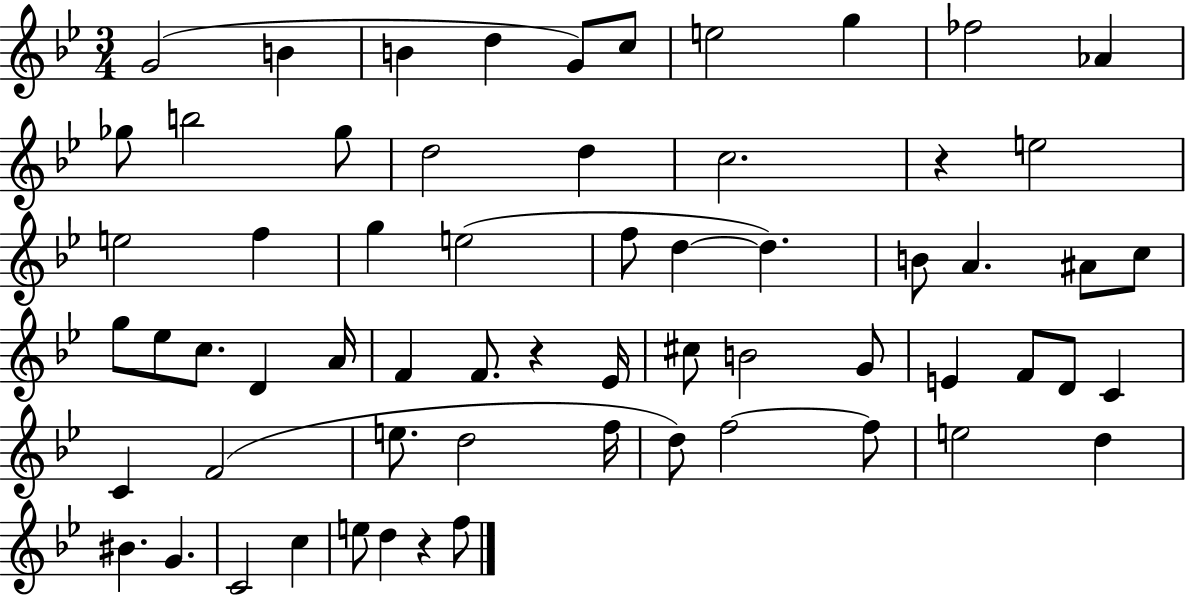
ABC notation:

X:1
T:
M:3/4
L:1/8
K:Bb
(G4 =B2 | =B2 d2 G) c | =e4 g2 | _f4 _A2 |
_g =b4 _g | d4 d2 | c6 | z2 =e4 |
=e4 f2 | g2 (=e4 | f d2- d3) | =B A3 ^A c |
g e c3/2 D2 A/2 | F2 F3/2 z2 E/2 | ^c =B4 G | =E2 F D C2 |
C2 (F4 | =e3/2 d4 f/2 | d) f4- f | =e4 d2 |
^B3 G3 | C4 c2 | =e d2 z2 f |]